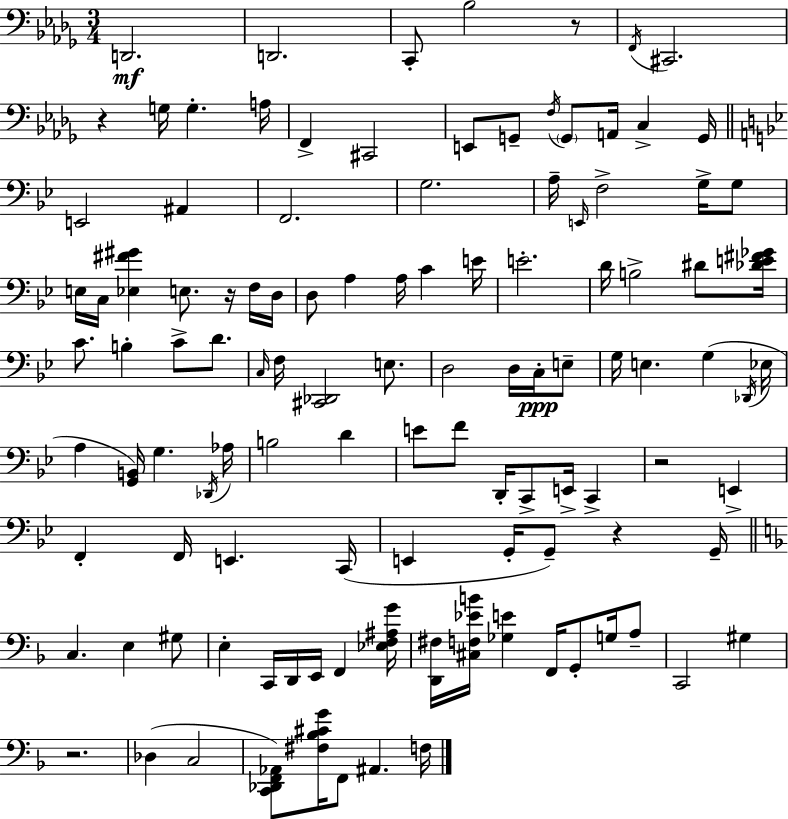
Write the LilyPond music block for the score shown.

{
  \clef bass
  \numericTimeSignature
  \time 3/4
  \key bes \minor
  d,2.\mf | d,2. | c,8-. bes2 r8 | \acciaccatura { f,16 } cis,2. | \break r4 g16 g4.-. a16 | f,4-> cis,2 | e,8 g,8-- \acciaccatura { f16 } \parenthesize g,8 a,16 c4-> g,16 | \bar "||" \break \key bes \major e,2 ais,4 | f,2. | g2. | a16-- \grace { e,16 } f2-> g16-> g8 | \break e16 c16 <ees fis' gis'>4 e8. r16 f16 d16 | d8 a4 a16 c'4 e'16 | e'2.-. | d'16 b2-> dis'8 <des' e' fis' ges'>16 | \break c'8. b4-. c'8-> d'8. | \grace { c16 } f16 <cis, des,>2 e8. | d2 d16 c16-.\ppp e8-- | g16 e4. g4( \acciaccatura { des,16 } ees16 | \break a4 <g, b,>16) g4. \acciaccatura { des,16 } aes16 | b2 d'4 | e'8 f'8 d,16-. c,8-> e,16-> c,4-> | r2 e,4-> | \break f,4-. f,16 e,4. c,16( | e,4 g,16-. g,8--) r4 g,16-- | \bar "||" \break \key d \minor c4. e4 gis8 | e4-. c,16 d,16 e,16 f,4 <ees f ais g'>16 | <d, fis>16 <cis f ees' b'>16 <ges e'>4 f,16 g,8-. g16 a8-- | c,2 gis4 | \break r2. | des4( c2 | <c, des, f, aes,>8) <fis bes cis' g'>16 f,8 ais,4. f16 | \bar "|."
}